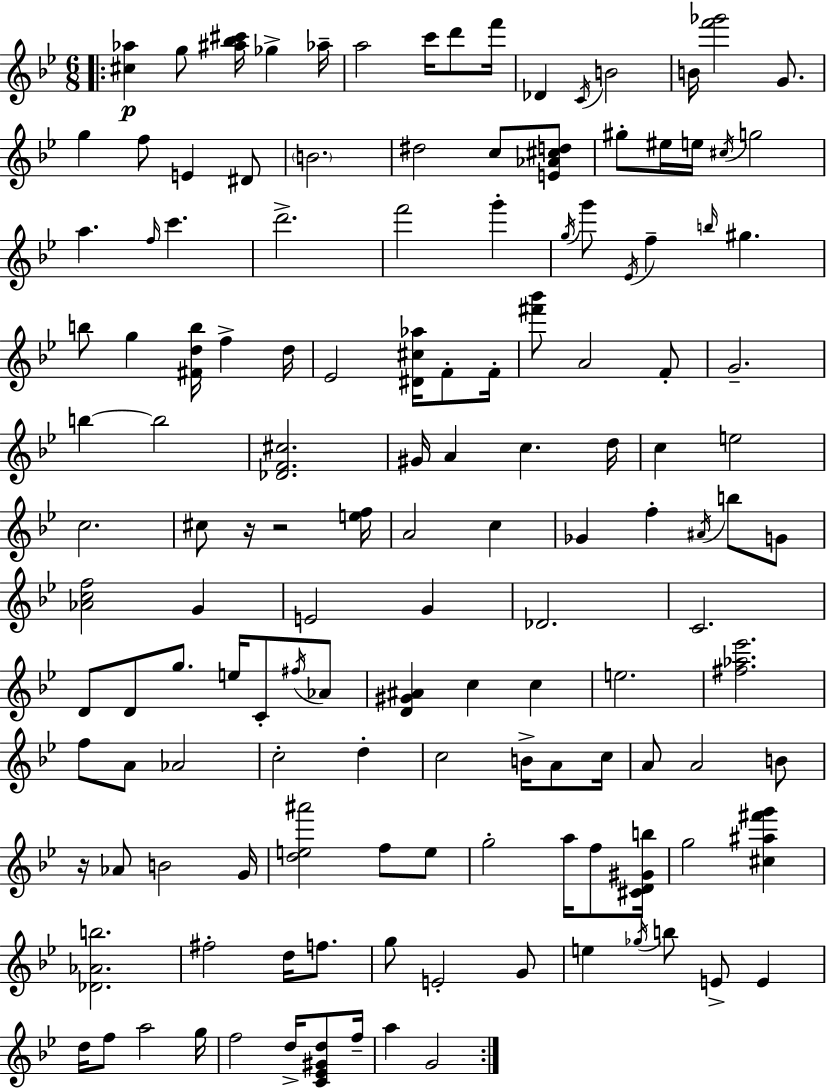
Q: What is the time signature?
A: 6/8